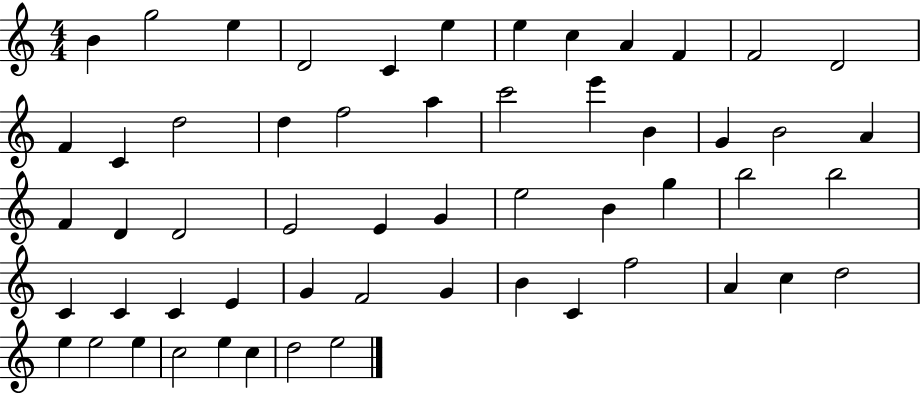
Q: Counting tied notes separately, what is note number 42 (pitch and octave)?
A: G4